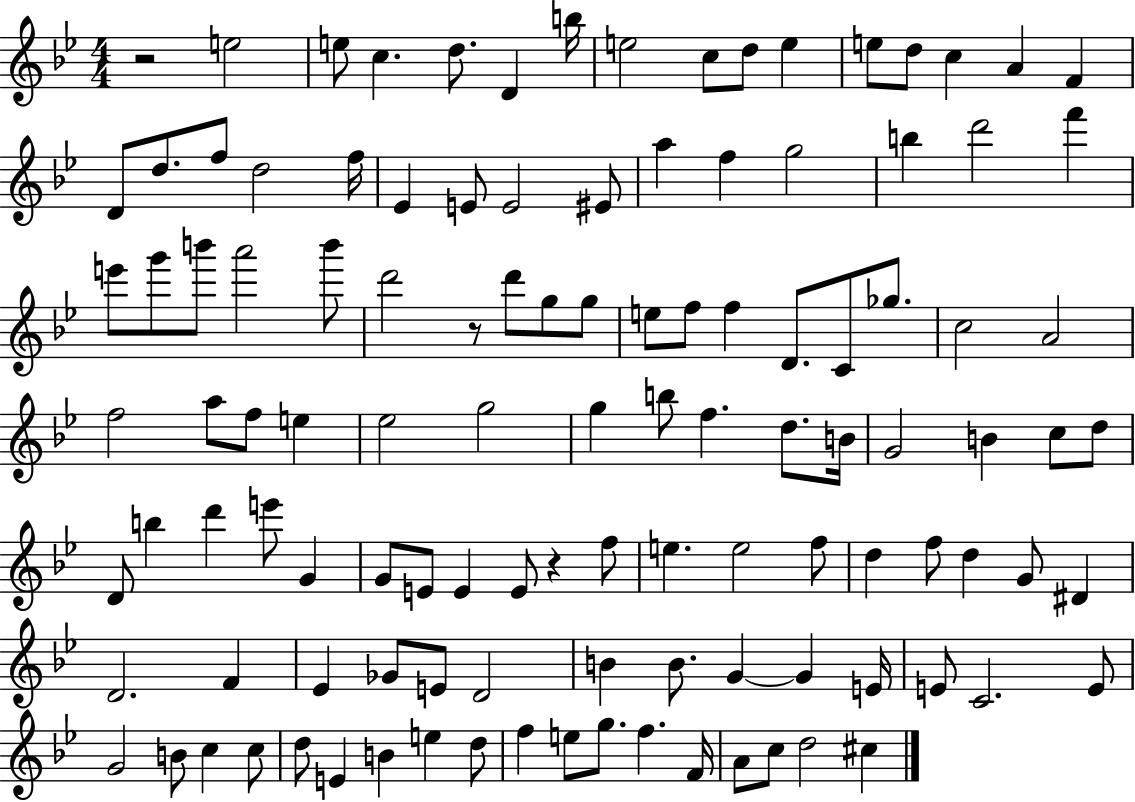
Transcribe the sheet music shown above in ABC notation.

X:1
T:
M:4/4
L:1/8
K:Bb
z4 =e4 | =e c3 d3/2 D2 =b/2 | =e4 c d =e2 | =e d c2 A2 F2 |
D d3/2 f d4 f/2 | E2 =E =E4 ^E | a2 f2 g4 | =b2 d'4 f'2 |
=e' g' =b' a'4 =b' | d'4 z d' g g | =e f f2 D3/2 C _g3/2 | c4 A4 |
f4 a f =e2 | e4 g4 | g2 =b f3 d3/2 =B/2 | G4 =B2 c d |
D =b2 d'2 =e' G2 | G =E =E2 =E z2 f | =e3 =e4 f | d2 f d2 G ^D2 |
D6 F2 | E2 _G =E D4 | =B2 =B3/2 G2- G2 =E/2 | =E C6 =E |
G4 =B c2 c | d =E2 =B2 =e2 d | f2 =e g3/2 f3 F/2 | A c d4 ^c2 |]